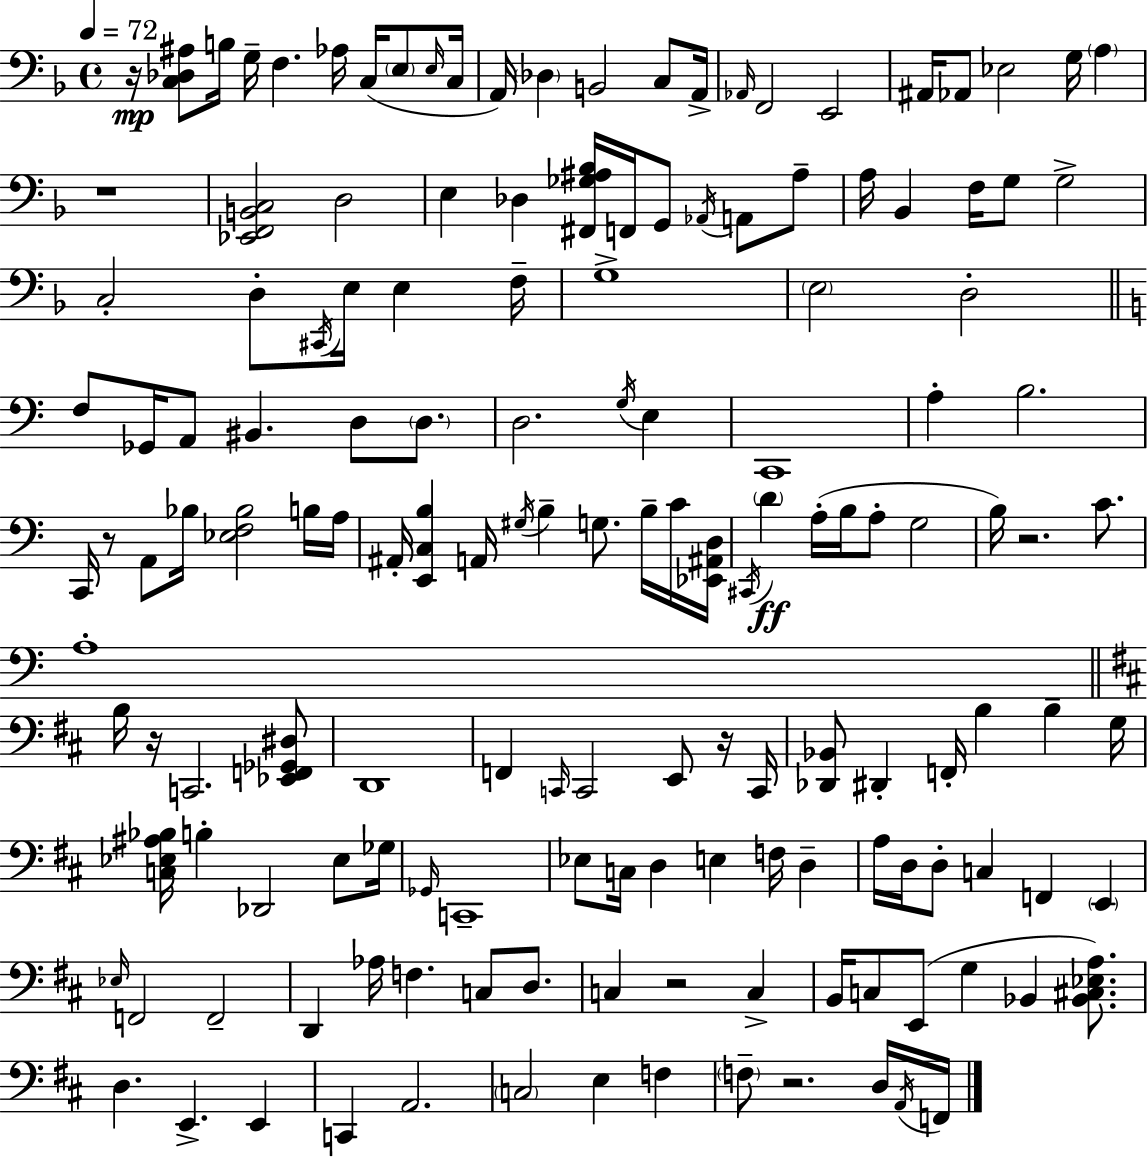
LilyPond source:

{
  \clef bass
  \time 4/4
  \defaultTimeSignature
  \key f \major
  \tempo 4 = 72
  r16\mp <c des ais>8 b16 g16-- f4. aes16 c16( \parenthesize e8 \grace { e16 } c16 | a,16) \parenthesize des4 b,2 c8 a,16-> | \grace { aes,16 } f,2 e,2 | ais,16 aes,8 ees2 g16 \parenthesize a4 | \break r1 | <ees, f, b, c>2 d2 | e4 des4 <fis, ges ais bes>16 f,16 g,8 \acciaccatura { aes,16 } a,8 ais8-- | a16 bes,4 f16 g8 g2-> | \break c2-. d8-. \acciaccatura { cis,16 } e16 e4 f16-- | g1-> | \parenthesize e2 d2-. | \bar "||" \break \key c \major f8 ges,16 a,8 bis,4. d8 \parenthesize d8. | d2. \acciaccatura { g16 } e4 | c,1 | a4-. b2. | \break c,16 r8 a,8 bes16 <ees f bes>2 b16 a16 | ais,16-. <e, c b>4 a,16 \acciaccatura { gis16 } b4-- g8. b16-- c'16 <ees, ais, d>16 | \acciaccatura { cis,16 }\ff \parenthesize d'4 a16-.( b16 a8-. g2 | b16) r2. c'8. | \break a1-. | \bar "||" \break \key d \major b16 r16 c,2. <ees, f, ges, dis>8 | d,1 | f,4 \grace { c,16 } c,2 e,8 r16 c,16 | <des, bes,>8 dis,4-. f,16-. b4 b4-- g16 | \break <c ees ais bes>16 b4-. des,2 ees8 ges16 | \grace { ges,16 } c,1-- | ees8 c16 d4 e4 f16 d4-- | a16 d16 d8-. c4 f,4 \parenthesize e,4 | \break \grace { ees16 } f,2 f,2-- | d,4 aes16 f4. c8 d8. | c4 r2 c4-> | b,16 c8 e,8( g4 bes,4 <bes, cis ees a>8.) | \break d4. e,4.-> e,4 | c,4 a,2. | \parenthesize c2 e4 f4 | \parenthesize f8-- r2. d16 \acciaccatura { a,16 } f,16 | \break \bar "|."
}